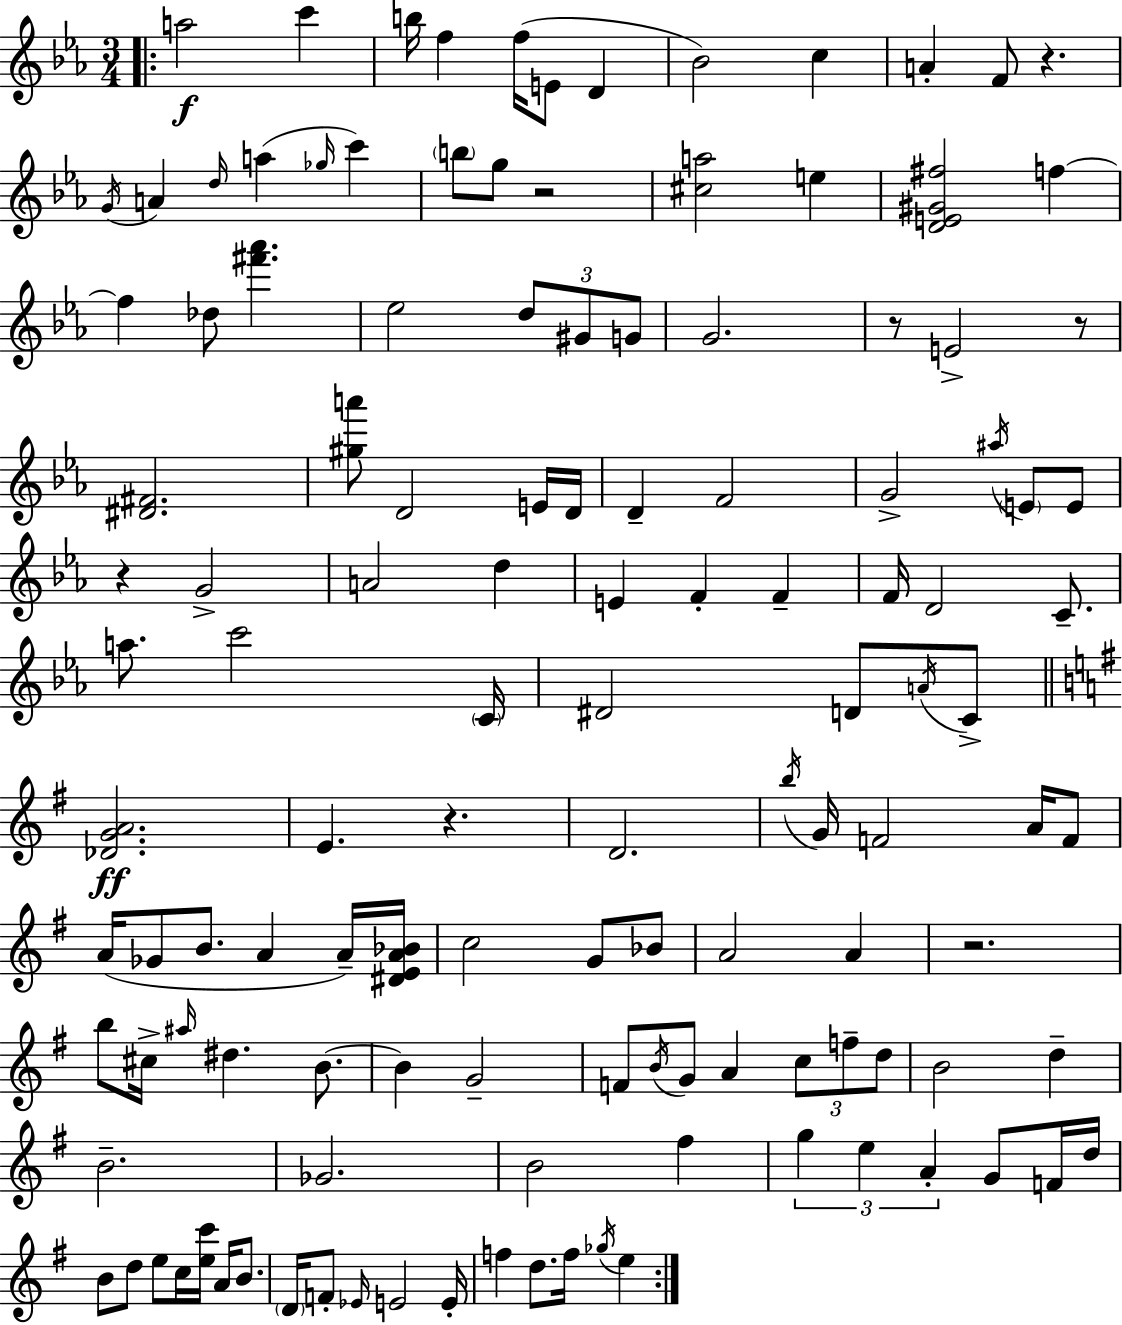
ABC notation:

X:1
T:
M:3/4
L:1/8
K:Cm
|: !f!=a4 c'2 | =b/2 f2 (f/2 =E D2 | B4) c2 | .=A2 F z3 |
{/G/2} =A2 {d/2} (=a2 {_g/2} c'2) | =b g z4 | [^c=a]4 =e2 | [D=E^G^f]4 =f2- |
f2 _d [^f'a']3 | e4 (3d ^G =G | G6 | z !accent!=E4 z |
[^D^F]6 | [^g=a'] D4 =E/2 D/2 | !tenuto!D2 F4 | !accent!G4 {/^a/2} =E =E |
z2 !accent!G4 | =A4 d2 | =E2 .F2 !tenuto!F2 | F/2 D4 !tenuto!C3/2 |
=a3/2 c'4 C/2 | ^D4 =D {/=A/2} !accent!C ||
K:G
!ff![_DGA]6 | E3 z3 | D6 | {/b/2} G/2 =F4 A/2 =F |
(A/2 _G B3/2 A2 !tenuto!A/2) [^DEA_B]/2 | c4 G _B | A4 A2 | z6 |
b !accent!^c/2 {^a/2} ^d3 B3/2- | B2 !tenuto!G4 | =F {/B/2} G A2 (3c !tenuto!=f d | B4 !tenuto!d2 |
!tenuto!B6 | _G6 | B4 f2 | (3g2 e2 .A2 G =F/2 d/2 |
B d e c/2 [ec']/2 A/2 B3/2 | D/2 .=F {_E/2} =E4 .=E/2 | =f2 d3/2 =f/2 {/_g/2} e2 :|